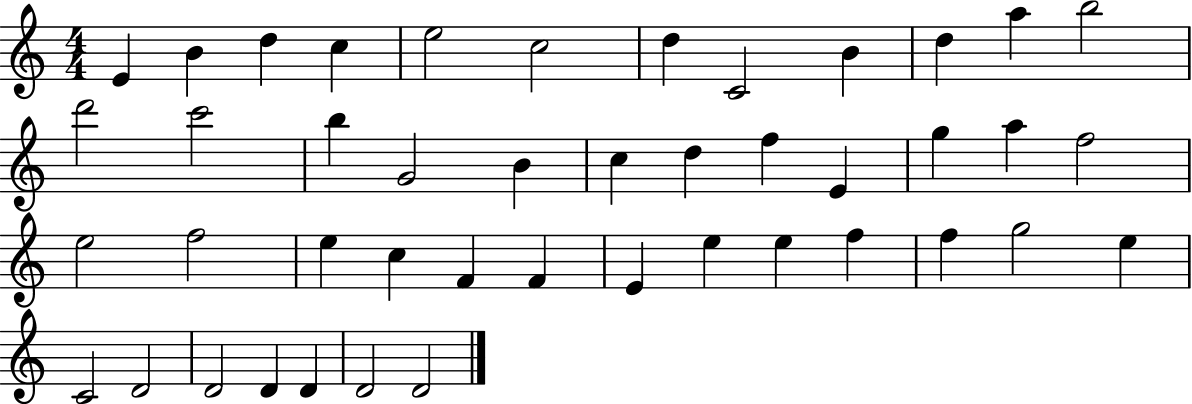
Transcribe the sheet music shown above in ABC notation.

X:1
T:
M:4/4
L:1/8
K:C
E2 B2 d2 c2 | e4 c4 | d2 C4 B2 | d2 a2 b4 |
d'4 c'4 | b2 G4 B2 | c2 d2 f2 E2 | g2 a2 f4 |
e4 f4 | e2 c2 F2 F2 | E2 e2 e2 f2 | f2 g4 e2 |
C4 D4 | D4 D2 D2 | D4 D4 |]